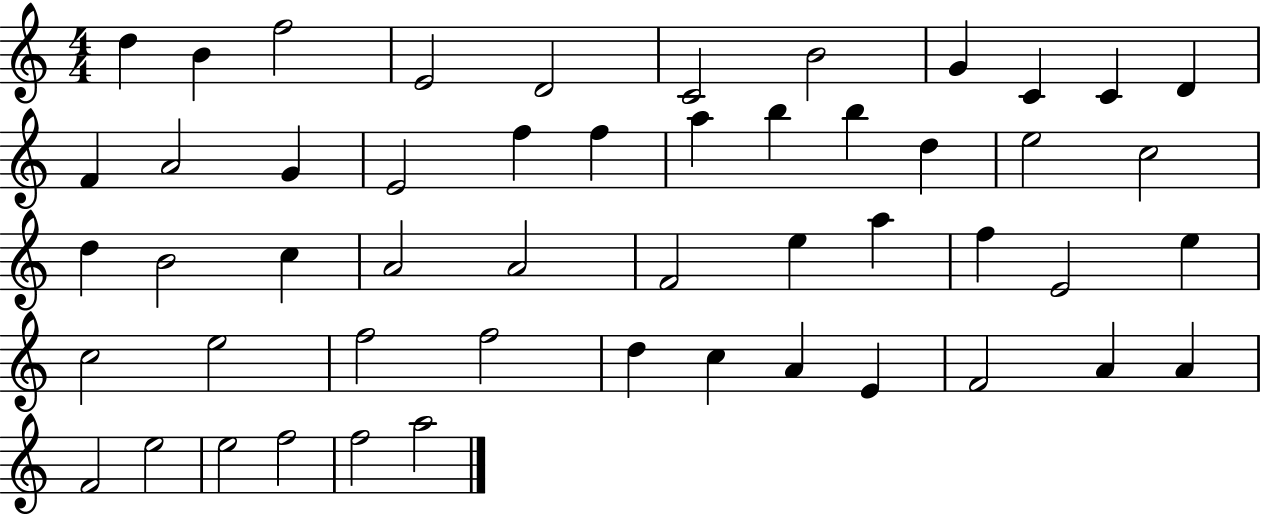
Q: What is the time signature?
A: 4/4